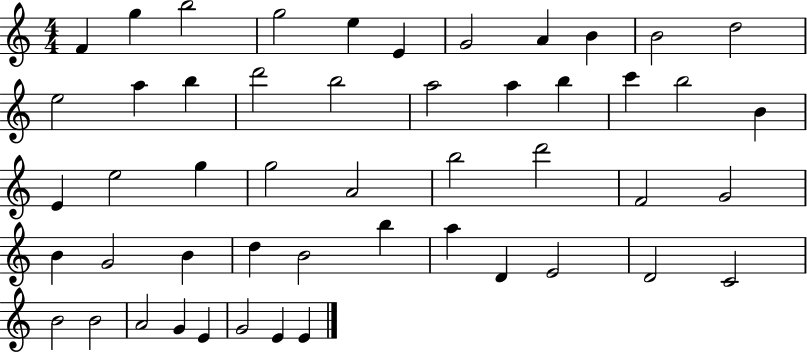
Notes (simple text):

F4/q G5/q B5/h G5/h E5/q E4/q G4/h A4/q B4/q B4/h D5/h E5/h A5/q B5/q D6/h B5/h A5/h A5/q B5/q C6/q B5/h B4/q E4/q E5/h G5/q G5/h A4/h B5/h D6/h F4/h G4/h B4/q G4/h B4/q D5/q B4/h B5/q A5/q D4/q E4/h D4/h C4/h B4/h B4/h A4/h G4/q E4/q G4/h E4/q E4/q